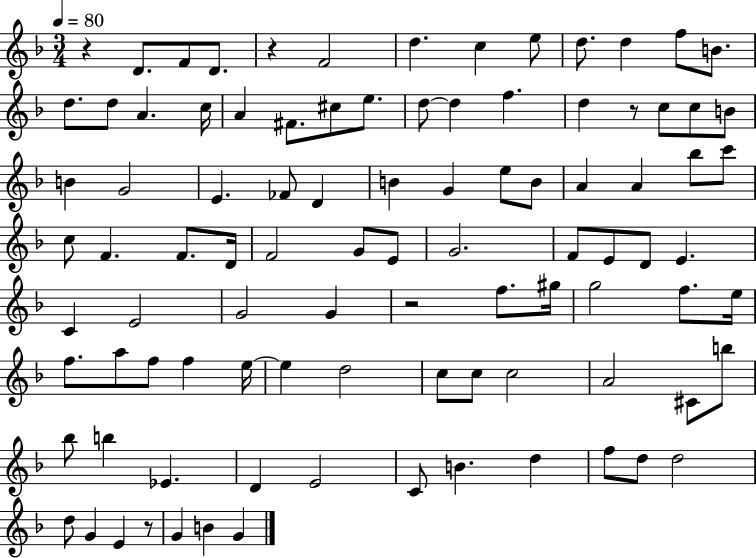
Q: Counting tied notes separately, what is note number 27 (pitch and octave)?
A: B4